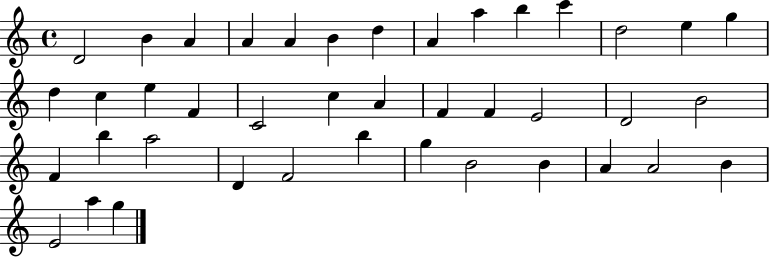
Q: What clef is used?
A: treble